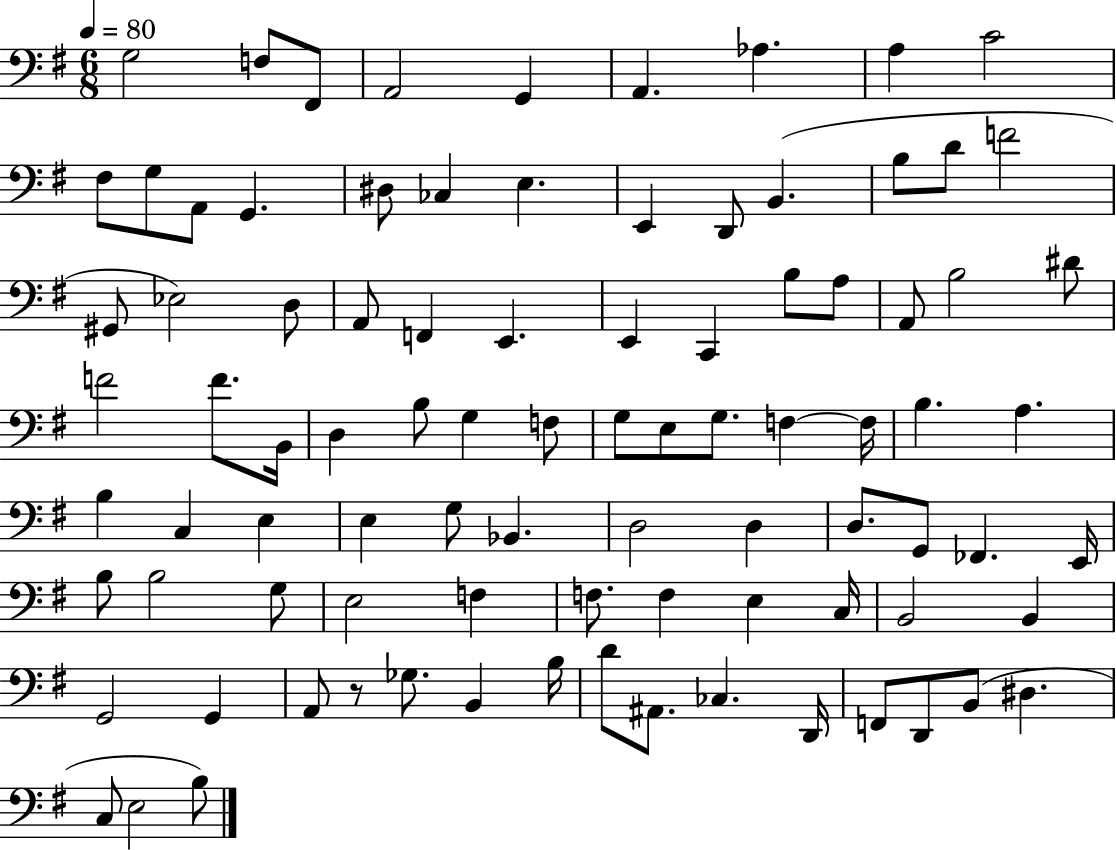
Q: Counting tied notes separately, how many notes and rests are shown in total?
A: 90